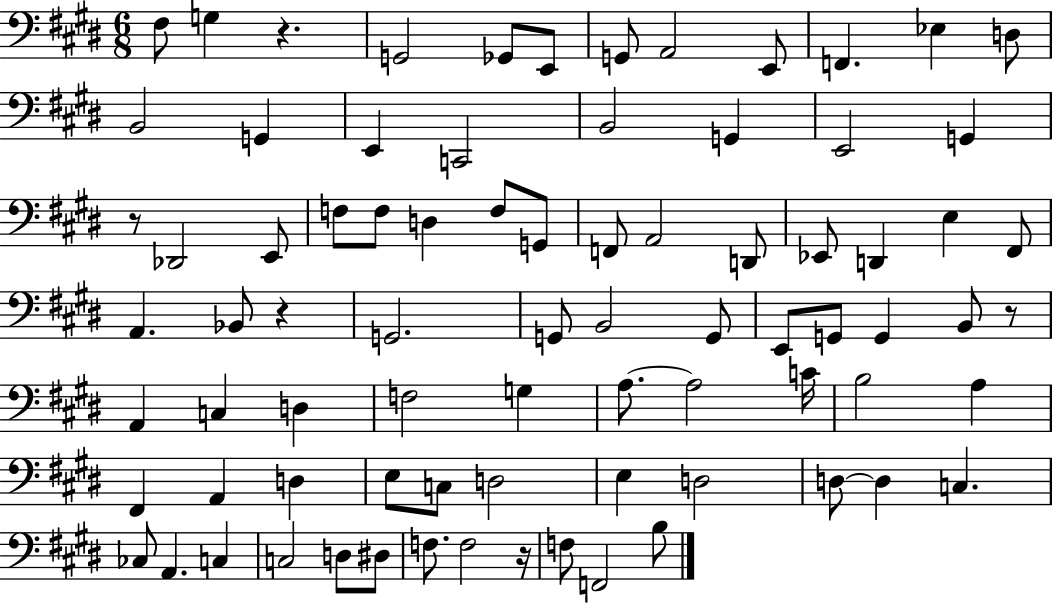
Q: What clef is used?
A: bass